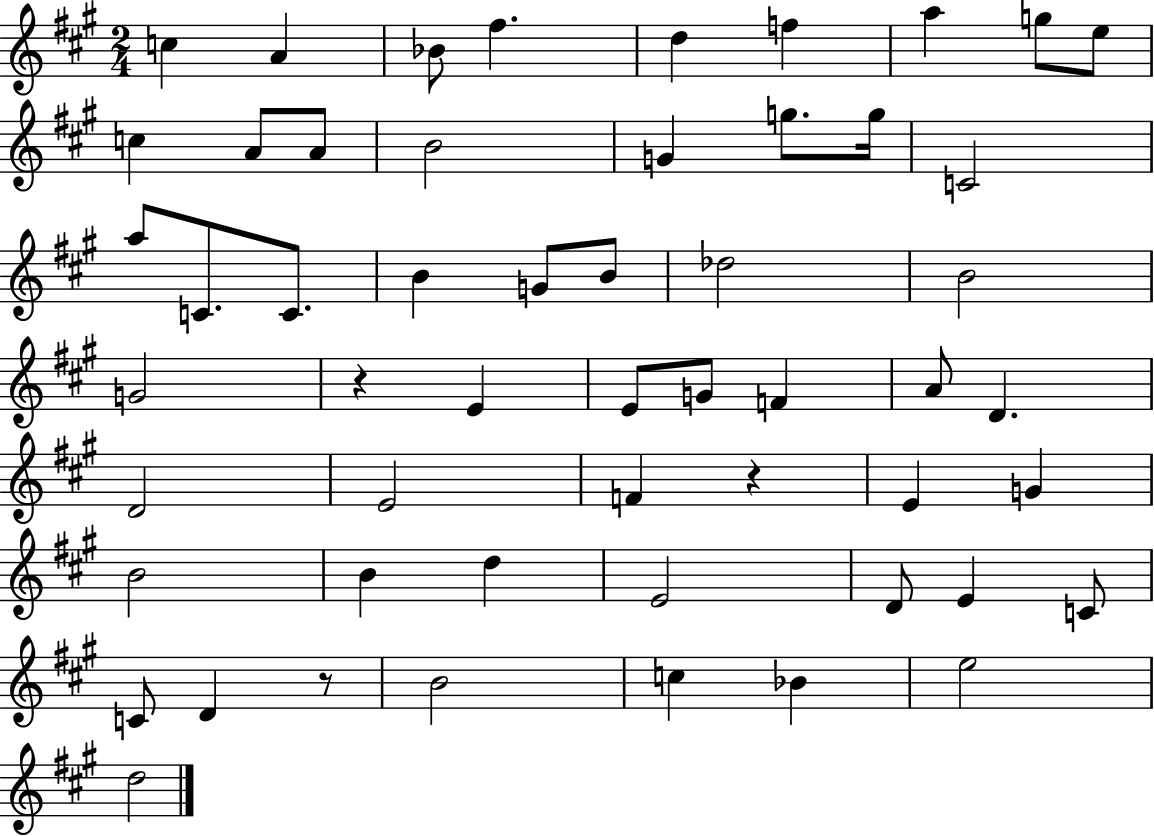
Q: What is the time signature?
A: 2/4